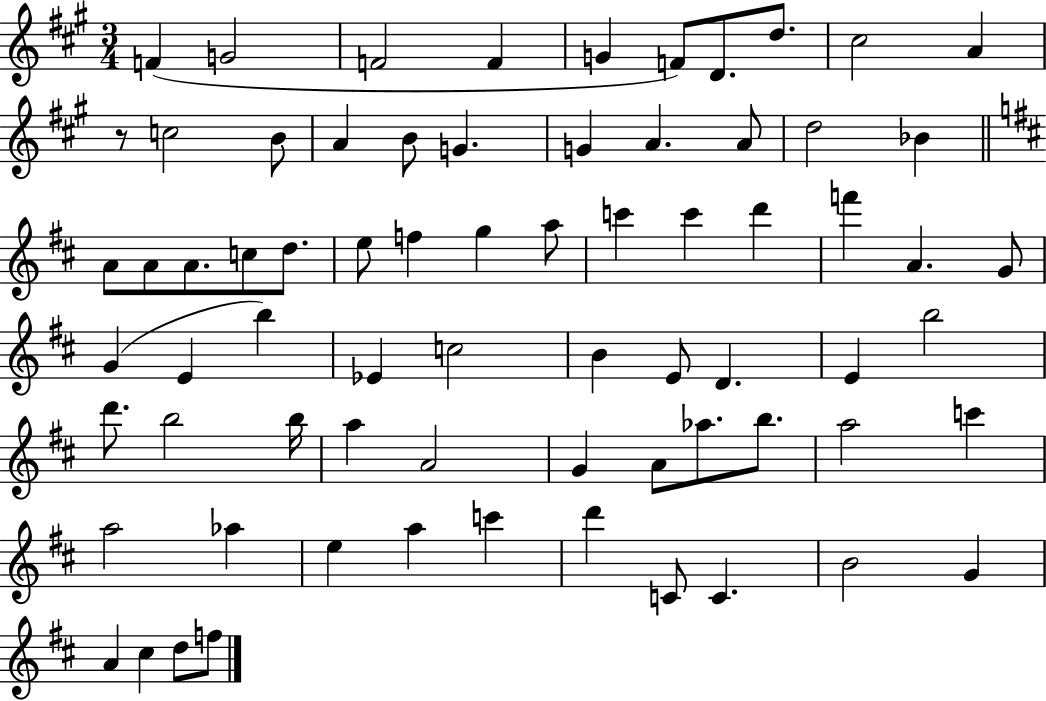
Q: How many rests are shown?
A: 1